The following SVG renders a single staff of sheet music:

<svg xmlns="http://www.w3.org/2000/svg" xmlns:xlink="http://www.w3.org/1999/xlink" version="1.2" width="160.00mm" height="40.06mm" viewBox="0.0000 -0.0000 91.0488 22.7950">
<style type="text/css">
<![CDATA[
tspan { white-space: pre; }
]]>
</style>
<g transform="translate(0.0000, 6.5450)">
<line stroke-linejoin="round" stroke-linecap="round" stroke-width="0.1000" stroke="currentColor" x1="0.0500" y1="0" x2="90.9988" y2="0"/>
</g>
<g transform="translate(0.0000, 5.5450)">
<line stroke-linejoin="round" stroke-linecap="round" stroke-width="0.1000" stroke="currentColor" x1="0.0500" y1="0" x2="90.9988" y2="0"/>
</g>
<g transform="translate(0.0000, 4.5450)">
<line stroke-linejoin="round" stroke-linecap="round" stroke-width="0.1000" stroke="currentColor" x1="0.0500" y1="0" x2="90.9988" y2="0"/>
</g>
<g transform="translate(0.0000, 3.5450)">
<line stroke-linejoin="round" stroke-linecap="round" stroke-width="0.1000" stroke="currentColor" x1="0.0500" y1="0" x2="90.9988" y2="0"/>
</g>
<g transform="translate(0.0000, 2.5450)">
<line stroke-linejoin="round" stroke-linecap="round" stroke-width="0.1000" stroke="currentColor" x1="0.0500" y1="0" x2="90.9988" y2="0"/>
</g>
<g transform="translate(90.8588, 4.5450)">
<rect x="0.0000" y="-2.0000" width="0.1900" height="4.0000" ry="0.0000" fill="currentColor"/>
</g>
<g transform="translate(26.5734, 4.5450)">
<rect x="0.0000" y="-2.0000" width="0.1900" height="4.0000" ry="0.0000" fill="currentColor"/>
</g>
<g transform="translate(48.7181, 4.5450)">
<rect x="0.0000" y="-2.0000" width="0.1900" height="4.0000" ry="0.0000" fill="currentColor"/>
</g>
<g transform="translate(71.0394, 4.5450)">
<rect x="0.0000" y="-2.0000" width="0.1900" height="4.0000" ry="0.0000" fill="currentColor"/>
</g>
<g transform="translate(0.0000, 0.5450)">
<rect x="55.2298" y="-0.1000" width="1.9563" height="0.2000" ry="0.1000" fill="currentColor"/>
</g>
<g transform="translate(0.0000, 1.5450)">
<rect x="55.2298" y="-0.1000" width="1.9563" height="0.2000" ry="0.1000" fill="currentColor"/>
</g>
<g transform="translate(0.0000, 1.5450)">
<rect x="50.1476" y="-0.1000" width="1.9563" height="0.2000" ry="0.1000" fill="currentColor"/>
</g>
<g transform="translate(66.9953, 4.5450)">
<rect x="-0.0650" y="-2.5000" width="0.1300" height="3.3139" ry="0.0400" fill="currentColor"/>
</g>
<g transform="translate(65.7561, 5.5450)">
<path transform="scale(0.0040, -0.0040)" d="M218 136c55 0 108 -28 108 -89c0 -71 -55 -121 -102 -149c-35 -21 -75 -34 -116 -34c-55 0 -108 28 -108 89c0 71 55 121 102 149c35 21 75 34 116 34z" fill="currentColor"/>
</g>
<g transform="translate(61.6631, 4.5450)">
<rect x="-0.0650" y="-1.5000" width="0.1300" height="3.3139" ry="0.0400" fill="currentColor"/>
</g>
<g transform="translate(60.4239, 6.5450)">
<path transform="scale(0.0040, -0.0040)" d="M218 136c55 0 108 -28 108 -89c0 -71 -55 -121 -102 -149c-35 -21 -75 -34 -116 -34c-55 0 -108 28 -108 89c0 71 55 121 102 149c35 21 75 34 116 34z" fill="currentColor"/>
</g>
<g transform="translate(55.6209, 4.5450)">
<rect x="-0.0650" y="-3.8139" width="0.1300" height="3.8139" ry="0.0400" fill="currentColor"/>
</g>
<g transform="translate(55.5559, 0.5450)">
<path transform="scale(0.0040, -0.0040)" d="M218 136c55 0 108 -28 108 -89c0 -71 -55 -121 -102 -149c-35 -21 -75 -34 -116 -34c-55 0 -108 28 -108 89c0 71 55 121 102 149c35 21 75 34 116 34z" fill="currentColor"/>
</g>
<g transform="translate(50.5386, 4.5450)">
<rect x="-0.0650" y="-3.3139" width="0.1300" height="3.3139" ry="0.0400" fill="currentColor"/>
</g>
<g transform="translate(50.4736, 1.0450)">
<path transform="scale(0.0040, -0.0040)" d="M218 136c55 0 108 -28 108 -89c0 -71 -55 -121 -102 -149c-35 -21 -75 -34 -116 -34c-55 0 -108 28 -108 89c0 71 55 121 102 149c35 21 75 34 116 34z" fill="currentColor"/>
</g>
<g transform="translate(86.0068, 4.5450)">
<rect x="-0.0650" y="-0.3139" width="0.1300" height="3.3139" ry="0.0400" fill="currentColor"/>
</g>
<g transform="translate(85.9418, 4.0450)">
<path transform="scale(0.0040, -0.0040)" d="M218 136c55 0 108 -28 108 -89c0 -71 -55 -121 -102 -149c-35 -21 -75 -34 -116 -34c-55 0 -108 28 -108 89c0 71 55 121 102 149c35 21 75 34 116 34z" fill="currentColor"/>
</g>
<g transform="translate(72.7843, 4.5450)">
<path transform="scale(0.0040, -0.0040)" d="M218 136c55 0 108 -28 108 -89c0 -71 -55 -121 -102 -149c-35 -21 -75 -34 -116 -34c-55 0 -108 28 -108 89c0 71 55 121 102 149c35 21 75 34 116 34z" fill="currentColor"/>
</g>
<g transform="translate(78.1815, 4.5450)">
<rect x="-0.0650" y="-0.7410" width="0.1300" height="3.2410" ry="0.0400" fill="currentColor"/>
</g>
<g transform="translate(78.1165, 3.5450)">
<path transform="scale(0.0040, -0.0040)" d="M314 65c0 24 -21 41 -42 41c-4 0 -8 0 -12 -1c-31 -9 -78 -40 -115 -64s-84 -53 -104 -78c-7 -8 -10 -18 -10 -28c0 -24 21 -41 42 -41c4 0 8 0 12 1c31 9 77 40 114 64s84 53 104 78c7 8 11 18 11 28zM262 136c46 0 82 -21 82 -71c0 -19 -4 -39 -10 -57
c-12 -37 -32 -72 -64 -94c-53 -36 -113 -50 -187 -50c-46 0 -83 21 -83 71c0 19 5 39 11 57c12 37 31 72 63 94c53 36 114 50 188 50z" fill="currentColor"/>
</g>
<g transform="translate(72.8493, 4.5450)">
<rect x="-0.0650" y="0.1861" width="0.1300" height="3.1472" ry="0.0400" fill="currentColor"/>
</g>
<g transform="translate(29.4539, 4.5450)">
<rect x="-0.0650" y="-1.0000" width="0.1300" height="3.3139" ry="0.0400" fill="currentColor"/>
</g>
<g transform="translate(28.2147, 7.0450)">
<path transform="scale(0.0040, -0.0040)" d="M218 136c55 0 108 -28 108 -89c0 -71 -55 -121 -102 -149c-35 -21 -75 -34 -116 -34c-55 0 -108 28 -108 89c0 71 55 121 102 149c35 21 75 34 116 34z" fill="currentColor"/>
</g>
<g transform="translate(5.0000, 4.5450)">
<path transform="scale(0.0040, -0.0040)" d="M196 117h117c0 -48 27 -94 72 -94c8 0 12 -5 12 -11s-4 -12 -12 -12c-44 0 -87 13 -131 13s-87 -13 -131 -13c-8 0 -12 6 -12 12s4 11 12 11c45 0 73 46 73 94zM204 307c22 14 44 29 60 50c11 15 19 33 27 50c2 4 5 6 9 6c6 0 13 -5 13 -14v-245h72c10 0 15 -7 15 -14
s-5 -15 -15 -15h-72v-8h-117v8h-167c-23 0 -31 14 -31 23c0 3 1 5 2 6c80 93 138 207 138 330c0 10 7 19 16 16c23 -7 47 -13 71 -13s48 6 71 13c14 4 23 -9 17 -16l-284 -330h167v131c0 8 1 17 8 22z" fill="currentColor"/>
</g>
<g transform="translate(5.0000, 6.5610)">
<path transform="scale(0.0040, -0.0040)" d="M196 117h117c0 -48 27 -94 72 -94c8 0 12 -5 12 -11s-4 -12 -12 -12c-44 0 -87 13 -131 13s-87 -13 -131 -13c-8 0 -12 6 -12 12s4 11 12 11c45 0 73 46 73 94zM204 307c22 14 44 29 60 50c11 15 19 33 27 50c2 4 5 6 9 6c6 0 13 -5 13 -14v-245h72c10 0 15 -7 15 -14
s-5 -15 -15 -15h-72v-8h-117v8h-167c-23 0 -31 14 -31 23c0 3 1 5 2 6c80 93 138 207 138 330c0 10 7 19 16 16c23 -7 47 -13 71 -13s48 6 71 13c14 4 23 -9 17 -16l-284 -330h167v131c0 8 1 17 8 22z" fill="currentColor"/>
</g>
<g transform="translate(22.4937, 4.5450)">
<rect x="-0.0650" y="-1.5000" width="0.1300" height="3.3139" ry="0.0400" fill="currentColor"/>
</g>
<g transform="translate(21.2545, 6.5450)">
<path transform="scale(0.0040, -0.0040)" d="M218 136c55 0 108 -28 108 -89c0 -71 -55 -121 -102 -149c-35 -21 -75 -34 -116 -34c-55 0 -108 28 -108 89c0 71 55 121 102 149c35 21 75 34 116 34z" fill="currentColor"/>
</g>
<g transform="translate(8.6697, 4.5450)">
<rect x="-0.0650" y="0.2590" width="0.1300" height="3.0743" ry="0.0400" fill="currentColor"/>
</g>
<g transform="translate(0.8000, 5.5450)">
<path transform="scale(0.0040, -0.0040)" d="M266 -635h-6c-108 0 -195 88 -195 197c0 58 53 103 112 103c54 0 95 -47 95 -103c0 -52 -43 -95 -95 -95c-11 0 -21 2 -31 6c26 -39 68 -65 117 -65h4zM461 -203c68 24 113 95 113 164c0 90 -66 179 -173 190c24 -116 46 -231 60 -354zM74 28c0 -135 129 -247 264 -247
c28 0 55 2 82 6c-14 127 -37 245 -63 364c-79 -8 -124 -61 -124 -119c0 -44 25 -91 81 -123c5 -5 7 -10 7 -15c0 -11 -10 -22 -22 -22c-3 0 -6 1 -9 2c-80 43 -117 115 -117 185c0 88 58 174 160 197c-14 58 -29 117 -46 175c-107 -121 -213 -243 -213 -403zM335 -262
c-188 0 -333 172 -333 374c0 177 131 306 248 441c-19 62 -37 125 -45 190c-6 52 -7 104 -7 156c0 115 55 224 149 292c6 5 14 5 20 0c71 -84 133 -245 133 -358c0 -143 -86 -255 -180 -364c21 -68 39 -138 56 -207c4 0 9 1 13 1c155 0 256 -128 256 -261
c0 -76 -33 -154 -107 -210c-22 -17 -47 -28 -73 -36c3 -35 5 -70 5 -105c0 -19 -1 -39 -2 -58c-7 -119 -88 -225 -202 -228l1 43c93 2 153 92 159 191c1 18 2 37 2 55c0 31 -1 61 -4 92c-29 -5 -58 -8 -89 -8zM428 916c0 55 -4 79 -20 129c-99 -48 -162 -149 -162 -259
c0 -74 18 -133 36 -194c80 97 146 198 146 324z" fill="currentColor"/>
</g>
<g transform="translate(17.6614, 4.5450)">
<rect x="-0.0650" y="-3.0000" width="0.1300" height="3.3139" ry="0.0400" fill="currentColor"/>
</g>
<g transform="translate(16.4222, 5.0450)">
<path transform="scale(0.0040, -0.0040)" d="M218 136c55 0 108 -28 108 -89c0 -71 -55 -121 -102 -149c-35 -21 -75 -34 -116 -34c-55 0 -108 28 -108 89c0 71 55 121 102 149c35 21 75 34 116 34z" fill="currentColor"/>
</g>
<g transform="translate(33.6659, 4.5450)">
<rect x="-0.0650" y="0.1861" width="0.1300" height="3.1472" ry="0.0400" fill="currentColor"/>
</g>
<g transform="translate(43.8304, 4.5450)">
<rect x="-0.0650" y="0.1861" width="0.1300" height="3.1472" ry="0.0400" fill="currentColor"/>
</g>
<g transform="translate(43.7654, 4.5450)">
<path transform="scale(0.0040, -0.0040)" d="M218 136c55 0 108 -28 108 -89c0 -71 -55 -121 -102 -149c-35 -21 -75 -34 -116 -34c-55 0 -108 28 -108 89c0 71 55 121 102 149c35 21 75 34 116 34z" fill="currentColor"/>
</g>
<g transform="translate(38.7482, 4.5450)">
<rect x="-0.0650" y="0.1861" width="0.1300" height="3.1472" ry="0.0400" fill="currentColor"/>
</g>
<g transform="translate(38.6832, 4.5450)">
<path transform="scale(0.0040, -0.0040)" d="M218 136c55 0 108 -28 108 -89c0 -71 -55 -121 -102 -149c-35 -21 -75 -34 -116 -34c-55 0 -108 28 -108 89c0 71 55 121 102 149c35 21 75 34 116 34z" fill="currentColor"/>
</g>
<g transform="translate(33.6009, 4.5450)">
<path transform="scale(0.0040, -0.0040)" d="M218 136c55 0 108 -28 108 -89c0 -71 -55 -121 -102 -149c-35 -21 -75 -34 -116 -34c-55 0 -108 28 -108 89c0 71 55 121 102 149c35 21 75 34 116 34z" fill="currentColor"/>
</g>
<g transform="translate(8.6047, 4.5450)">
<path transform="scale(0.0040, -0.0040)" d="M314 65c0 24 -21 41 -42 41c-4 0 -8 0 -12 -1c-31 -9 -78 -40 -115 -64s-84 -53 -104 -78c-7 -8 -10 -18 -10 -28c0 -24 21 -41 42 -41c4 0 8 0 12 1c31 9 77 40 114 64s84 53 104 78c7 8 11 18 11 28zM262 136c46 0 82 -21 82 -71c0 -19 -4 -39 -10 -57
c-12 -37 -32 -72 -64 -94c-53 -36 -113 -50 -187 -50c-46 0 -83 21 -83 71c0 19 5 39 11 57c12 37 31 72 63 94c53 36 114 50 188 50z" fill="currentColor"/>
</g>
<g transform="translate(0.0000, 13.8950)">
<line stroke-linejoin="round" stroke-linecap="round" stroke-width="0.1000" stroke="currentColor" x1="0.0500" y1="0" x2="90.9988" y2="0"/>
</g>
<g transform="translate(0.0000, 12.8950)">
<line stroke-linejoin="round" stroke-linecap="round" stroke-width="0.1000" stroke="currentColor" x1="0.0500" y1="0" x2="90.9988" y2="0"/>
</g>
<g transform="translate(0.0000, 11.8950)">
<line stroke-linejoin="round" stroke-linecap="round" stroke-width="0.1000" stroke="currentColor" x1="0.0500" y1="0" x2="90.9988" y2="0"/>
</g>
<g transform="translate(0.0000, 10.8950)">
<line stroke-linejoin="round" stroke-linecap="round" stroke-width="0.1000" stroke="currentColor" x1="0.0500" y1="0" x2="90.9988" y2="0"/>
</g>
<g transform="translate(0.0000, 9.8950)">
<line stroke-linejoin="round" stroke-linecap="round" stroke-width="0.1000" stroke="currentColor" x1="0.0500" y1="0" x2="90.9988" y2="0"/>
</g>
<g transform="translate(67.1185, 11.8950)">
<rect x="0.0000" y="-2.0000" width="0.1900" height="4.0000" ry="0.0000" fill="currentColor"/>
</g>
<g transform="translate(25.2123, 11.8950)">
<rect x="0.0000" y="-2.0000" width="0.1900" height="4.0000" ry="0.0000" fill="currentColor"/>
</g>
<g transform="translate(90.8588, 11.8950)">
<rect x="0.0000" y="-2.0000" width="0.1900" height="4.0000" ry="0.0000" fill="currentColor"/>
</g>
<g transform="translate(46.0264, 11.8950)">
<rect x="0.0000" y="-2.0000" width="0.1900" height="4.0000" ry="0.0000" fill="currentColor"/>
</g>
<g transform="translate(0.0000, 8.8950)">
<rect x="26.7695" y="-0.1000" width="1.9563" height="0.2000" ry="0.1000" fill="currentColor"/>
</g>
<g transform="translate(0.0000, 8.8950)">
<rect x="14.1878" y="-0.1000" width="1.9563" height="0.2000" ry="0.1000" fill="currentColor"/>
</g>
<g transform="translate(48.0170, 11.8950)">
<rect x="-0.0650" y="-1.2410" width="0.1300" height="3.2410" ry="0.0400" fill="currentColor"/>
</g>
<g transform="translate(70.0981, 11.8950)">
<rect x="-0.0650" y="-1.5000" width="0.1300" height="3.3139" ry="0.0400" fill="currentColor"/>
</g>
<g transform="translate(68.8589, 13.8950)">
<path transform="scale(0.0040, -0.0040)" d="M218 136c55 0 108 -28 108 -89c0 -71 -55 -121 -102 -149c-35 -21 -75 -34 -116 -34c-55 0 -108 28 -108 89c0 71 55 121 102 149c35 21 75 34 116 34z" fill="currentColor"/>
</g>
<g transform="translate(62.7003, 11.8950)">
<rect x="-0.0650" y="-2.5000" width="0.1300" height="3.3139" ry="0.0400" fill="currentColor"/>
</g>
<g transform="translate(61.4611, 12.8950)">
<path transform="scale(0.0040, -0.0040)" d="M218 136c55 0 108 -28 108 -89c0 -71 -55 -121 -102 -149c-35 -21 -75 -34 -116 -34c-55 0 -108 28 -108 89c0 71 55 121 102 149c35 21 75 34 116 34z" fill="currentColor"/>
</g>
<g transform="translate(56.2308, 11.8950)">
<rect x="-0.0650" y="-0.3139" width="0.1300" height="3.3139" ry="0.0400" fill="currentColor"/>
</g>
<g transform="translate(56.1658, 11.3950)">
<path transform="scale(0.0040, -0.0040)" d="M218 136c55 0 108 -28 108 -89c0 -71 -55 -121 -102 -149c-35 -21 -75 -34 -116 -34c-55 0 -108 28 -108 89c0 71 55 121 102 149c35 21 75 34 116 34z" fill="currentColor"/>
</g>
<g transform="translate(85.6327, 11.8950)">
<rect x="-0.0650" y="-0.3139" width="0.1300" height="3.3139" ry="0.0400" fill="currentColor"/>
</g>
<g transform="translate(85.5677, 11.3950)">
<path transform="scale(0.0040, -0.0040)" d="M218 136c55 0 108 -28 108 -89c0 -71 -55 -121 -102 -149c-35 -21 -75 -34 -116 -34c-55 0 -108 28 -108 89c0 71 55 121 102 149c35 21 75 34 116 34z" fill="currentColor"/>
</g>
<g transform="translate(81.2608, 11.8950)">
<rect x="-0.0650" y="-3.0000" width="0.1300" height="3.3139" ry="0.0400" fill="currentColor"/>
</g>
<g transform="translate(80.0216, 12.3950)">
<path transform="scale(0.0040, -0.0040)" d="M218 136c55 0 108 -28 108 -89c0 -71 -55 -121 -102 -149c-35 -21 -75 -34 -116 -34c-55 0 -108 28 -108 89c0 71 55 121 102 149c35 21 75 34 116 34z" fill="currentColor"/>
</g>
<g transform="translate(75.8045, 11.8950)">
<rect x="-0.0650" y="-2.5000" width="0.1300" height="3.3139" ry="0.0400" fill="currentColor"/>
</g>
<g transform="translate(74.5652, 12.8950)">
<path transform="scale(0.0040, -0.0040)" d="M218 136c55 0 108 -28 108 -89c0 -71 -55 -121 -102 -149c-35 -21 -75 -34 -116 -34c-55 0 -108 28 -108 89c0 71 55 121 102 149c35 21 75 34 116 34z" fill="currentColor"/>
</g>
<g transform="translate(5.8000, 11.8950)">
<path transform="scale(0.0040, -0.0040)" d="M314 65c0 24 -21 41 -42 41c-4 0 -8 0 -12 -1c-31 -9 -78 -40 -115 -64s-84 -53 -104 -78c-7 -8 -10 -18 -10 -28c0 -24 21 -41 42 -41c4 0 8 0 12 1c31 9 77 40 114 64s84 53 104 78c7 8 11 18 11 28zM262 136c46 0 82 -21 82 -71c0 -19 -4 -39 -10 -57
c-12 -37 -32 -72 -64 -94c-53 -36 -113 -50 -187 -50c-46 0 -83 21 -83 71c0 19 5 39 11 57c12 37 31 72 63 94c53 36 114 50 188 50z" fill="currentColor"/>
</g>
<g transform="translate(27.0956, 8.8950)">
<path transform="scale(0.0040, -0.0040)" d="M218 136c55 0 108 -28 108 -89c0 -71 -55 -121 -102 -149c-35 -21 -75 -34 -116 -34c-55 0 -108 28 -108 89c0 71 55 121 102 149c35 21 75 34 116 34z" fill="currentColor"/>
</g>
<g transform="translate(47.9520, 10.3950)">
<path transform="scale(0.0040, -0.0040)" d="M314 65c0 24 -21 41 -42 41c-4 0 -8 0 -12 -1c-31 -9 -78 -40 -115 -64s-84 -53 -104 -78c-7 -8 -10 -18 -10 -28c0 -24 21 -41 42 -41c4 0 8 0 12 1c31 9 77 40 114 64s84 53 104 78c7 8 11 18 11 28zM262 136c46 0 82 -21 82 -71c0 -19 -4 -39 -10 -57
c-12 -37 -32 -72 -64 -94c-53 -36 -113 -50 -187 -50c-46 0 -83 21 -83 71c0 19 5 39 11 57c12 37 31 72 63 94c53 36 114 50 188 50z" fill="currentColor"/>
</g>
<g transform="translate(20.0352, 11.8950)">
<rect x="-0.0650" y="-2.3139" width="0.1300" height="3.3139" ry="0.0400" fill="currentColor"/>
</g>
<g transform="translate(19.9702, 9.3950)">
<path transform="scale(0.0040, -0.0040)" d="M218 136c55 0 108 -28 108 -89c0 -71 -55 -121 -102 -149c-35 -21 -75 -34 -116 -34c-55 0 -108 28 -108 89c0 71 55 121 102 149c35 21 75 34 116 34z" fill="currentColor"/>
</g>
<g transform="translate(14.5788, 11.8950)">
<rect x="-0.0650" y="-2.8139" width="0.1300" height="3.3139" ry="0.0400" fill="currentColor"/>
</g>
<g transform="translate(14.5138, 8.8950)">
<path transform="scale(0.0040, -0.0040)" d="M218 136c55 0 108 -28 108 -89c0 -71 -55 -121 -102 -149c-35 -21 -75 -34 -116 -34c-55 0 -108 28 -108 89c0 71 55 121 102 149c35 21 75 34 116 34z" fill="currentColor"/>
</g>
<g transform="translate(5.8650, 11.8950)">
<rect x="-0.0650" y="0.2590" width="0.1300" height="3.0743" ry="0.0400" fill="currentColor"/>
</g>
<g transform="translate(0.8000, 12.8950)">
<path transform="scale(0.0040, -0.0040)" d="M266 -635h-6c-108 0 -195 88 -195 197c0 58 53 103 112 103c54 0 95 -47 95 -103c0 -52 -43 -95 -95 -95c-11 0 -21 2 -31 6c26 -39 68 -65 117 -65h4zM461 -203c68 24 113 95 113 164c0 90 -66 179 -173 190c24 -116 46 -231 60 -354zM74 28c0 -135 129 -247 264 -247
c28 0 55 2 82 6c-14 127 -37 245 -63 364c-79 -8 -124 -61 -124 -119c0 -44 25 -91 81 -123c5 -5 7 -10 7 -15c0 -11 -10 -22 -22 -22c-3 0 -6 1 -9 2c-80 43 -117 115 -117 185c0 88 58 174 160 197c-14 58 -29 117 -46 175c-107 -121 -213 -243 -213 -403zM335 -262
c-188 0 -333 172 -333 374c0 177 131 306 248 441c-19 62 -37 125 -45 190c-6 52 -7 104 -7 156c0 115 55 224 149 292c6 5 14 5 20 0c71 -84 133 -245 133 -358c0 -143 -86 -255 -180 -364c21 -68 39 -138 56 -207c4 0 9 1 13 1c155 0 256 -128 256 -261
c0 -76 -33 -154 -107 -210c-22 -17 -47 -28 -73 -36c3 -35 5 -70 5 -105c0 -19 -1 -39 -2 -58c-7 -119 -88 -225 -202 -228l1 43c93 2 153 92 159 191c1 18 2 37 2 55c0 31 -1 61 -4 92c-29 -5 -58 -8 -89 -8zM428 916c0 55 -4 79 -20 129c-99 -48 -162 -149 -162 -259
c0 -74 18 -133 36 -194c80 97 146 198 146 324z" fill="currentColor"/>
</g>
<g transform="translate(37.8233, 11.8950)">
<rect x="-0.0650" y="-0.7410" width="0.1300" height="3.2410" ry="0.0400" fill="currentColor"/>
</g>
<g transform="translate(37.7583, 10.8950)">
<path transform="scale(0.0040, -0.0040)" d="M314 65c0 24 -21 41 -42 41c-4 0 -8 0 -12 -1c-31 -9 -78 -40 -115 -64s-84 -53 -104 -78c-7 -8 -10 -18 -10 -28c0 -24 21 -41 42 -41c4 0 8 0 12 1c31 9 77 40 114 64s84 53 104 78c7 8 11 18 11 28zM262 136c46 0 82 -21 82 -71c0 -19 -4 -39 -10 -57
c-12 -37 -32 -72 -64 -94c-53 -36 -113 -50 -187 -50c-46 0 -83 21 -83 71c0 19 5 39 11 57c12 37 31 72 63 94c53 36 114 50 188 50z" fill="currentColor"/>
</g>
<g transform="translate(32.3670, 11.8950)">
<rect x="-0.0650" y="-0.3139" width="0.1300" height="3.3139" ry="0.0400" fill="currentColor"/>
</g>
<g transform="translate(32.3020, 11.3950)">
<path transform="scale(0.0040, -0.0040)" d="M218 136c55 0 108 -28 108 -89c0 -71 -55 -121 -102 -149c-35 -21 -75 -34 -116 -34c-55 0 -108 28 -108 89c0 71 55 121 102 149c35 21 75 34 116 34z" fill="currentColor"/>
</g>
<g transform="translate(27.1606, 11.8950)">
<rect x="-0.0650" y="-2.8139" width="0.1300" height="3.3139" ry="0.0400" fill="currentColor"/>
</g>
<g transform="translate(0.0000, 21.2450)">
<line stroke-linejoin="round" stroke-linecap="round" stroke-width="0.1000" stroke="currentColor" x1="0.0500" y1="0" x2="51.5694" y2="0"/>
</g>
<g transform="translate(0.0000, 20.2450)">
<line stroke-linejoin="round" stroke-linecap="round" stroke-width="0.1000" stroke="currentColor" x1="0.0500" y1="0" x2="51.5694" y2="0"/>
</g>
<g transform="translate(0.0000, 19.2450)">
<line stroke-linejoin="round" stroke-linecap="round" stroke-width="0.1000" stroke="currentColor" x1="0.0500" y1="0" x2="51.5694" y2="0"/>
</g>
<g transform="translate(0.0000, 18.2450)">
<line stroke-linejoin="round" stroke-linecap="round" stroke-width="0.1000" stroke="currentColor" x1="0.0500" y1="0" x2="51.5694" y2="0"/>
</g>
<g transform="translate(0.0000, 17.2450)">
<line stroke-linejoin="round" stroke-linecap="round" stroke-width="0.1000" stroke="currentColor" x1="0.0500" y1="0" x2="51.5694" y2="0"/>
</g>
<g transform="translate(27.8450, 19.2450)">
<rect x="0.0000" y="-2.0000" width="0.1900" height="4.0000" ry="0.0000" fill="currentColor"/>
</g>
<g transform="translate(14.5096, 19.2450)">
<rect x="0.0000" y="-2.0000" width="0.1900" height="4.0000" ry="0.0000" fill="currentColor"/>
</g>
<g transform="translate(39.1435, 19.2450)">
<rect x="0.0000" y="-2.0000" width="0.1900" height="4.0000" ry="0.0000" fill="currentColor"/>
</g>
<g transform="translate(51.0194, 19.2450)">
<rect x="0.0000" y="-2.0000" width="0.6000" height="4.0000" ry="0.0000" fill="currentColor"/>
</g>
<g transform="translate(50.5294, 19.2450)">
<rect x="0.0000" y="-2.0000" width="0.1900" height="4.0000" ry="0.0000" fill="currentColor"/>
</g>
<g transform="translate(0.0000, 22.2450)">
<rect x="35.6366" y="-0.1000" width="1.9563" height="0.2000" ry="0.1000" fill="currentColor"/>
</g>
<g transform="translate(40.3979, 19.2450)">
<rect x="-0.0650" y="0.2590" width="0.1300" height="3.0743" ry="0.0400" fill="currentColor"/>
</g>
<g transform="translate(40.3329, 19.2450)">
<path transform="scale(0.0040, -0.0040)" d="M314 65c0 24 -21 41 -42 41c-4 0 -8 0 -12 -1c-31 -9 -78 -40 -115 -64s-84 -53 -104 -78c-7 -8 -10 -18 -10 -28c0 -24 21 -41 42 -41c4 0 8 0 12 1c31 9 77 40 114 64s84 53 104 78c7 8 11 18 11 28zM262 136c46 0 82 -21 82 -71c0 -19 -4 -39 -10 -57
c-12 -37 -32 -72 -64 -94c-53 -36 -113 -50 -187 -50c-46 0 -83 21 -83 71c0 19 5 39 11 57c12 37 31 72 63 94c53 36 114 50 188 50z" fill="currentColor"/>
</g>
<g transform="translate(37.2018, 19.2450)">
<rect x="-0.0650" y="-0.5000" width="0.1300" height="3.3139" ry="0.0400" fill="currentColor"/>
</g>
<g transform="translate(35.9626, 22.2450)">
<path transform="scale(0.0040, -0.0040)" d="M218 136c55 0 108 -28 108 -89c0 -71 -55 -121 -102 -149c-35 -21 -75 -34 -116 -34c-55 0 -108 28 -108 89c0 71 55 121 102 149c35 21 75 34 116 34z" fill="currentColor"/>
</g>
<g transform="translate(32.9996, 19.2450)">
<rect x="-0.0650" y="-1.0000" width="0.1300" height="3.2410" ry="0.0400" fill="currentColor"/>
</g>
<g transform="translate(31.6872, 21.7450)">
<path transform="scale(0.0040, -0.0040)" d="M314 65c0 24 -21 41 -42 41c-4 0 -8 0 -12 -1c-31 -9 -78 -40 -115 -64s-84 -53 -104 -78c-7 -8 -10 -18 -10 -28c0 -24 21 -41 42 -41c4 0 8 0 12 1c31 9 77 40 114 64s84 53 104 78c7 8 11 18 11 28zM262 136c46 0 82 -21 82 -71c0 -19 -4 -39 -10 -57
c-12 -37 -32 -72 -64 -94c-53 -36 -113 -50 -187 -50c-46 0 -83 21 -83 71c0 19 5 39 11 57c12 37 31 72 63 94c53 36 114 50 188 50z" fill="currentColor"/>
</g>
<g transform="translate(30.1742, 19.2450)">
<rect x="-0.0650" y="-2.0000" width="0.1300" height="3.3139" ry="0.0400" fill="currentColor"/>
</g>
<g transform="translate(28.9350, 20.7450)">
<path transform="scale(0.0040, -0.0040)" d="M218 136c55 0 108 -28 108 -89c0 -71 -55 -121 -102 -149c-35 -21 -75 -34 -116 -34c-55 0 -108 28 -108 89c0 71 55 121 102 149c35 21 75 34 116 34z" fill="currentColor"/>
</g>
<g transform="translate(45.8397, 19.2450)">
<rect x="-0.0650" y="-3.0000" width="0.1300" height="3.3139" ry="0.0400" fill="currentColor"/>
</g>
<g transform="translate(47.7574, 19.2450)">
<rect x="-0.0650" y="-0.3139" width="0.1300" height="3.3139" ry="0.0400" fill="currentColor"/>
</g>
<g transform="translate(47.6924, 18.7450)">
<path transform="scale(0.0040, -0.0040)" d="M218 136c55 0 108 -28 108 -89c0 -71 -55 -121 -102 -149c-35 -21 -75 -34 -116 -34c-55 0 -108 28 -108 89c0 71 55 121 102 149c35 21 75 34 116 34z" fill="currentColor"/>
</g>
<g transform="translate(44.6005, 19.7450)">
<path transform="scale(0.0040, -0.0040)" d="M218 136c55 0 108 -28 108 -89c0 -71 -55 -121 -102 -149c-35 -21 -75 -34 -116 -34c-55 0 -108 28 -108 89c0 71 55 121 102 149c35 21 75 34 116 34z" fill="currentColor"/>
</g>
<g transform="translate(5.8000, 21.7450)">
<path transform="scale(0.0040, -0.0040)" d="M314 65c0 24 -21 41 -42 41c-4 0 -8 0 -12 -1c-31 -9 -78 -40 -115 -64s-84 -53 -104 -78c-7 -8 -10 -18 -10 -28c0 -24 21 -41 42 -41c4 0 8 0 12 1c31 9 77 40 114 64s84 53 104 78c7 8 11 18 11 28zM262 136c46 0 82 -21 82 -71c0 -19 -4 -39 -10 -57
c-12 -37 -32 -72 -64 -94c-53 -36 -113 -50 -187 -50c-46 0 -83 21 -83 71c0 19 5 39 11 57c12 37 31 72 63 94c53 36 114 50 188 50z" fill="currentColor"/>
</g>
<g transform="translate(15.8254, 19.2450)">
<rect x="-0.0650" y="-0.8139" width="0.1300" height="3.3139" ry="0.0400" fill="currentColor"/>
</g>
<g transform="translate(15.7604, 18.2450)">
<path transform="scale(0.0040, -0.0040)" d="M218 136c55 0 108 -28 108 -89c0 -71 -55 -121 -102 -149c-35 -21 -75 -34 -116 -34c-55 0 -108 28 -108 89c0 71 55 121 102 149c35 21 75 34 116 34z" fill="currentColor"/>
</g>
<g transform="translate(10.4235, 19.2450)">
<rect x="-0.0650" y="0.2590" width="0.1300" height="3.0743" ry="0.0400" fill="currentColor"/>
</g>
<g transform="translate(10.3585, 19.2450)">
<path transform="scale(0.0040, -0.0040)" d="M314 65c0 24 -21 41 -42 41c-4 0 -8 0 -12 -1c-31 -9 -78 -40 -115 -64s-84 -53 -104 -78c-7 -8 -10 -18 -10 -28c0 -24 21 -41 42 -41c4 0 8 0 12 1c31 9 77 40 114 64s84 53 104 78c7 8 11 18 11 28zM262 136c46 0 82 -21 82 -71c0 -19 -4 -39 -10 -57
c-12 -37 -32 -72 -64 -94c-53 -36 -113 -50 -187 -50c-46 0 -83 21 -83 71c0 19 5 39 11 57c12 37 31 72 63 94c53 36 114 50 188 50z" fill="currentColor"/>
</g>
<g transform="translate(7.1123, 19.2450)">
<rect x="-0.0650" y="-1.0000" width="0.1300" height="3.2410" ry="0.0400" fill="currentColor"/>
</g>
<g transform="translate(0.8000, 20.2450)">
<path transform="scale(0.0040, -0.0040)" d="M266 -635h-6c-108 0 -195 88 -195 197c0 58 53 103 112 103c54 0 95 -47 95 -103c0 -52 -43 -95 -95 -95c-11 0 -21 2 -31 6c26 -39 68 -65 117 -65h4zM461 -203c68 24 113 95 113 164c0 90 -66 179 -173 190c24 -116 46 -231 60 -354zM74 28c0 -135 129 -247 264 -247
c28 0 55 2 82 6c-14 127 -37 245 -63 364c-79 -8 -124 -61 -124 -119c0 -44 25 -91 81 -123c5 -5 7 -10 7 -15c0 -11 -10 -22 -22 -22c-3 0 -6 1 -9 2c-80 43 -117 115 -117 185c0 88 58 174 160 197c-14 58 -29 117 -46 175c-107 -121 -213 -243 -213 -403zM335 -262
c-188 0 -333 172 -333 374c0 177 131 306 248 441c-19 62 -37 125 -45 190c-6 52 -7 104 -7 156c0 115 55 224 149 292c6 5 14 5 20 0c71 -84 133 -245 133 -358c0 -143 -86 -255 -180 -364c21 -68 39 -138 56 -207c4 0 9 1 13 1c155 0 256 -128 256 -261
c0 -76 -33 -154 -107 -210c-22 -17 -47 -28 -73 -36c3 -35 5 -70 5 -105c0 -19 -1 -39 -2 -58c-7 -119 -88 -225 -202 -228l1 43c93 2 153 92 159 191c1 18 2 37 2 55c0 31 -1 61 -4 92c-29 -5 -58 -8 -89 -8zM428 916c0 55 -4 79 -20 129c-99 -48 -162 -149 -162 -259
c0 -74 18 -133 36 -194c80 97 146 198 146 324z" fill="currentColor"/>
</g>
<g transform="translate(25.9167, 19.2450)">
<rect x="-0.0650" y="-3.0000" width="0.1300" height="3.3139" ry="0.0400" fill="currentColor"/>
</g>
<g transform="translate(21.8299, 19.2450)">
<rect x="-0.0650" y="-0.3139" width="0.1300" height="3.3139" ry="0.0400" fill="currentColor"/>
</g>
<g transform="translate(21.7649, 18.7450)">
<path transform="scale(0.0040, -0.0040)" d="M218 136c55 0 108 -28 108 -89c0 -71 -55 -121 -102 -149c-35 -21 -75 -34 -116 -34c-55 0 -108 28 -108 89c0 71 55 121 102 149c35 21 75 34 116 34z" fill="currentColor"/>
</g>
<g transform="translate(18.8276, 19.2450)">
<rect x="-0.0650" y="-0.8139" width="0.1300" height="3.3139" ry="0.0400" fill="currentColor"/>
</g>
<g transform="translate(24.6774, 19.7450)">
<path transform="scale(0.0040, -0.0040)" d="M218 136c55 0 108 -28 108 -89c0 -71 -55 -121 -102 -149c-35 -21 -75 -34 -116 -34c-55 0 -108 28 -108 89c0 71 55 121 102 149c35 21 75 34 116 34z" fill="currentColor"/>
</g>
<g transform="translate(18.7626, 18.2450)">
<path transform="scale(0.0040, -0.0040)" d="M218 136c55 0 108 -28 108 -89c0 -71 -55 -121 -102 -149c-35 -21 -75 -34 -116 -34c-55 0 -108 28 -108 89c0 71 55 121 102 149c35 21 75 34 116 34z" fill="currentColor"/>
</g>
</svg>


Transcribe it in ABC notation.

X:1
T:
M:4/4
L:1/8
K:C
B4 A2 E2 | D2 B2 B2 B2 | b2 c'2 E2 G2 | B2 d4 c2 |
B4 a2 g2 | a2 c2 d4 | e4 c2 G2 | E2 G2 A2 c2 |
D4 B4 | d2 d2 c2 A2 | F2 D4 C2 | B4 A2 c2 |]